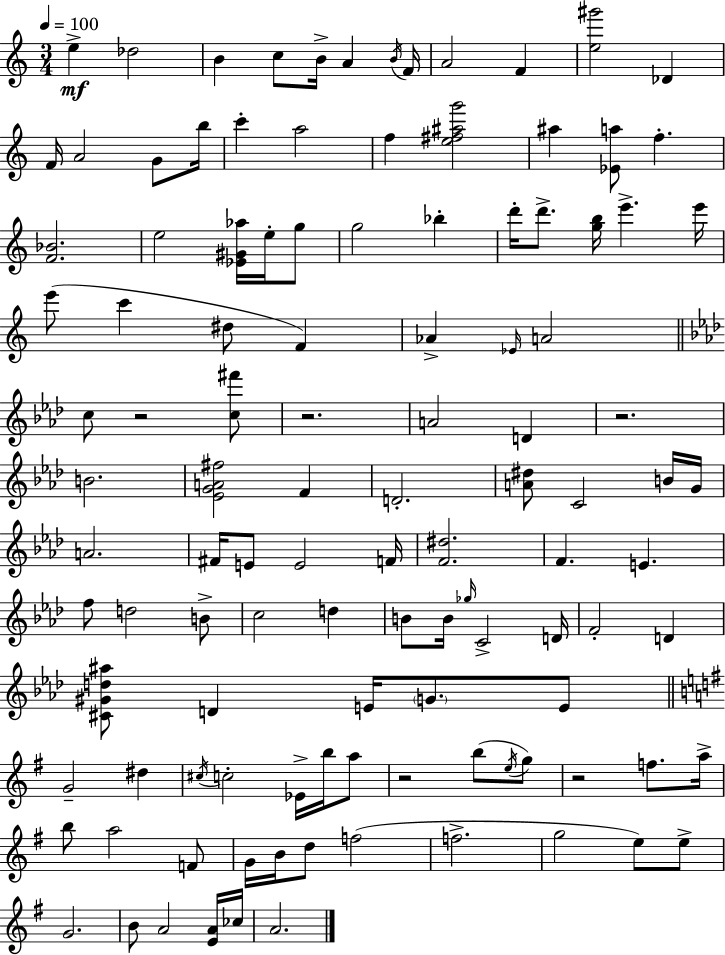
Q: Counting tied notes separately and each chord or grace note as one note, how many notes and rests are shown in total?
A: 113